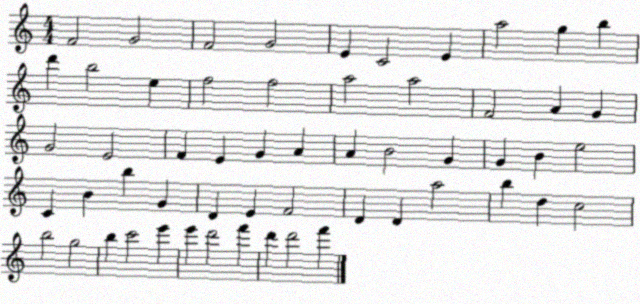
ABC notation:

X:1
T:
M:4/4
L:1/8
K:C
F4 G4 | F4 G4 | E2 C4 E2 | a4 g2 b2 |
d'2 b4 e2 | f4 f4 | a4 a4 | F4 A2 G2 |
G4 E4 | F2 E2 G2 A2 | A2 B4 G2 | G2 B2 e4 |
C2 B2 b2 G2 | D2 E2 F4 | D2 D2 a4 | b2 d2 c4 |
b4 g4 | b2 c'4 e'2 | e'2 d'4 f'2 | d'2 d'4 f'2 |]